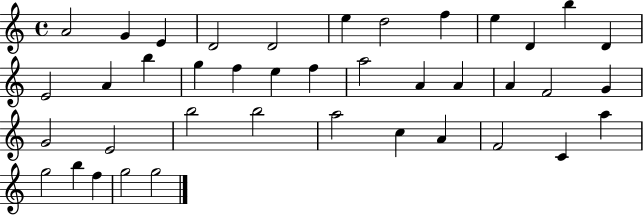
X:1
T:
M:C
L:1/8
K:C
A4 G2 E2 | D4 D4 | e2 d4 f2 | e2 D2 b2 D2 |
E4 A2 b2 | g2 f2 e2 f2 | a4 A2 A2 | A2 F4 G2 |
G4 E4 | b4 b4 | a4 c2 A2 | F4 C2 a2 |
g4 b2 f2 | g4 g4 |]